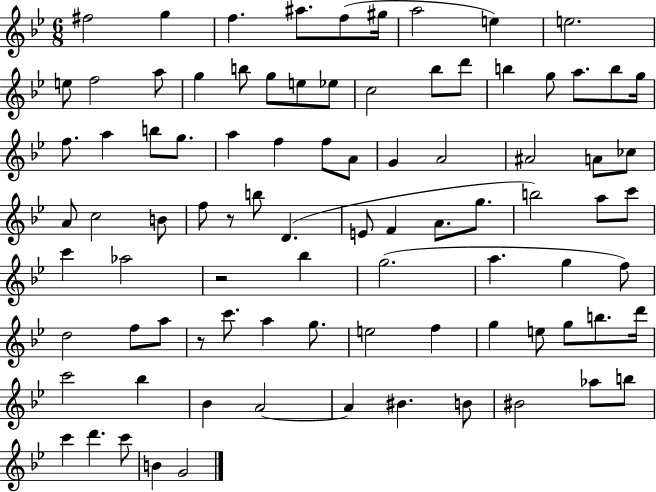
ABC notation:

X:1
T:
M:6/8
L:1/8
K:Bb
^f4 g2 | f3 ^a3/2 (f ^g/2 | a4 =e2) | =e6 |
=e f4 a | g2 =b g =e _e | c4 b d' | =b2 g a3/2 =b g/2 |
f3/2 a2 =b g3/2 | a2 f2 f A | G2 A4 | ^A4 =A _c |
A c4 =B | f z =b (D3 | =E F2 A3/2 g3/2 | =b4) a c' |
c'2 _a4 | z4 b2 | (g6 | a3 g2 f) |
d4 f a | z c'3/2 a2 g3/2 | =e4 f2 | g2 =e g =b3/2 d'/2 |
c'4 b2 | B2 A4- | A2 ^B3 =B | ^B4 _a =b |
c'2 d'3 c' | =B2 G4 |]